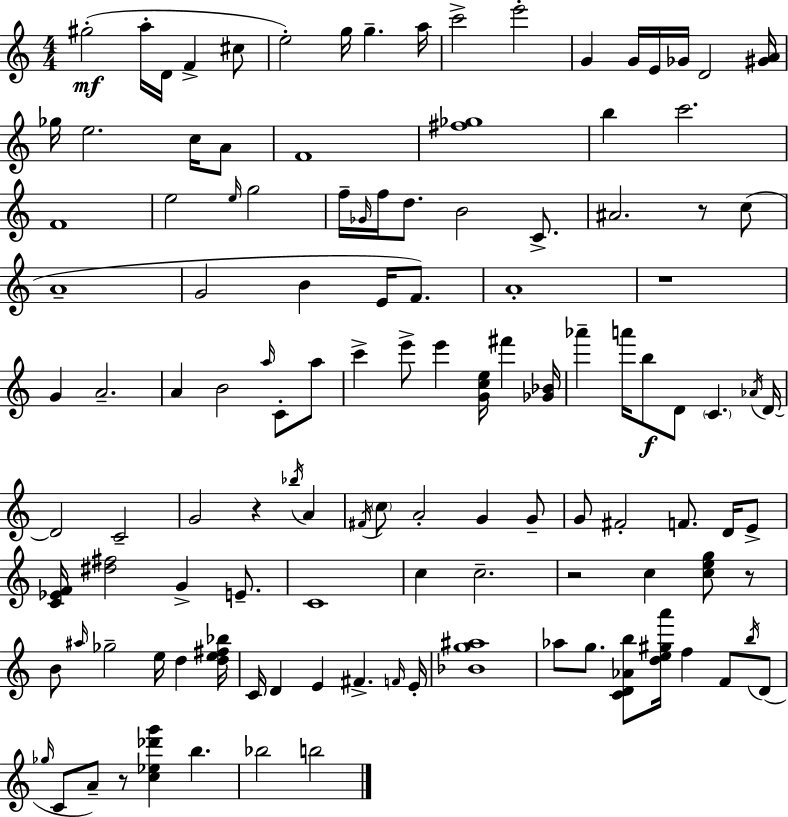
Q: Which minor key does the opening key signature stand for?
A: A minor